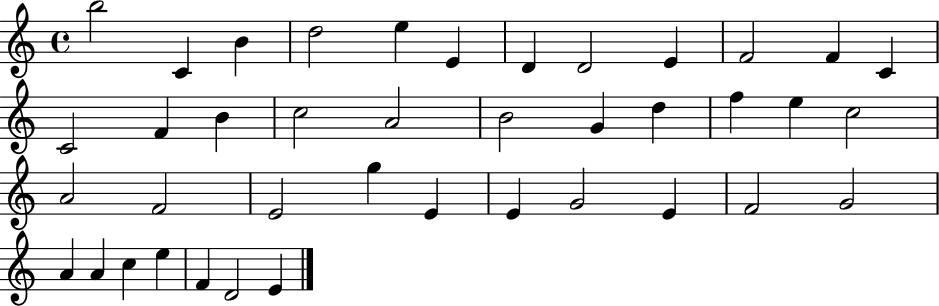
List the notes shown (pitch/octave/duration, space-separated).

B5/h C4/q B4/q D5/h E5/q E4/q D4/q D4/h E4/q F4/h F4/q C4/q C4/h F4/q B4/q C5/h A4/h B4/h G4/q D5/q F5/q E5/q C5/h A4/h F4/h E4/h G5/q E4/q E4/q G4/h E4/q F4/h G4/h A4/q A4/q C5/q E5/q F4/q D4/h E4/q